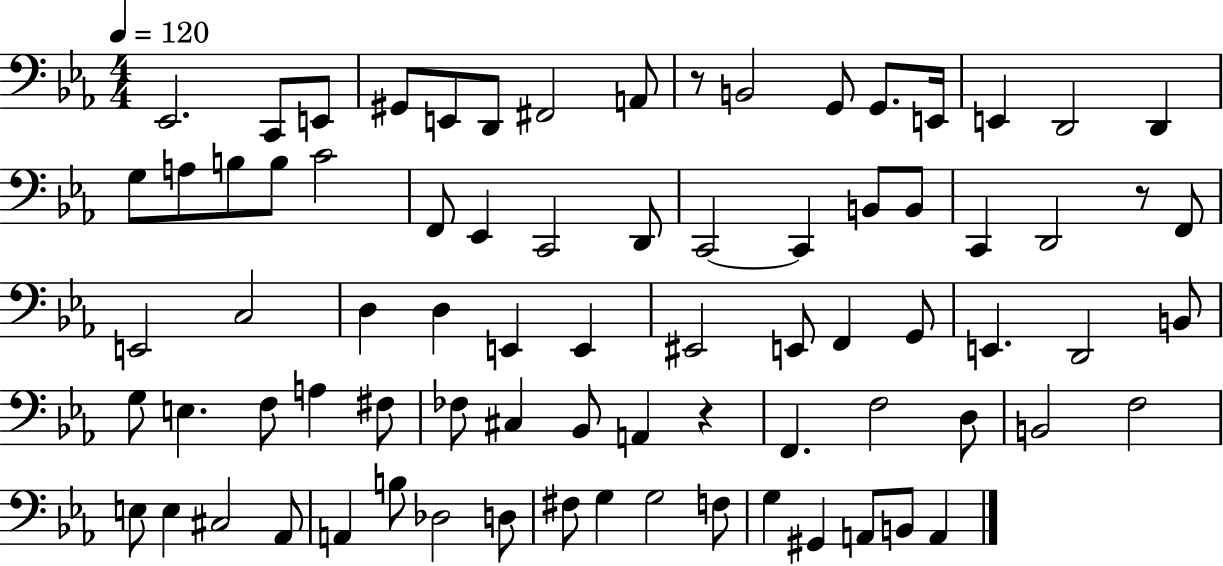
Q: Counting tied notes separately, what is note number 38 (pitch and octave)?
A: E#2